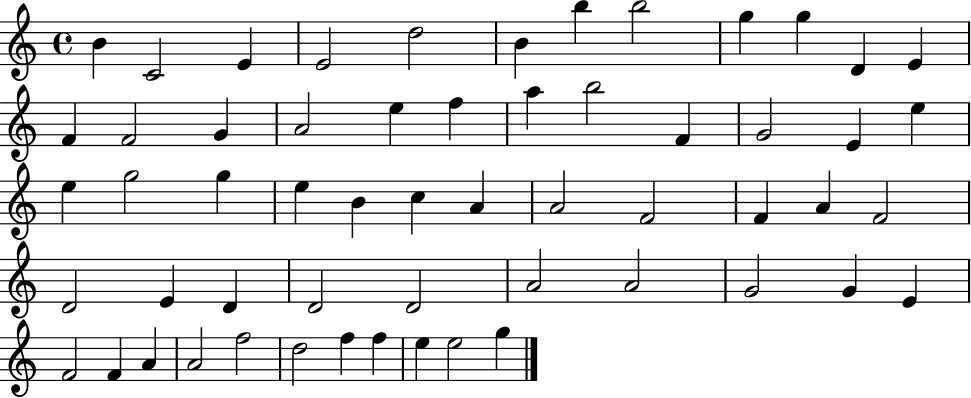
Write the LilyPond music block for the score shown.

{
  \clef treble
  \time 4/4
  \defaultTimeSignature
  \key c \major
  b'4 c'2 e'4 | e'2 d''2 | b'4 b''4 b''2 | g''4 g''4 d'4 e'4 | \break f'4 f'2 g'4 | a'2 e''4 f''4 | a''4 b''2 f'4 | g'2 e'4 e''4 | \break e''4 g''2 g''4 | e''4 b'4 c''4 a'4 | a'2 f'2 | f'4 a'4 f'2 | \break d'2 e'4 d'4 | d'2 d'2 | a'2 a'2 | g'2 g'4 e'4 | \break f'2 f'4 a'4 | a'2 f''2 | d''2 f''4 f''4 | e''4 e''2 g''4 | \break \bar "|."
}